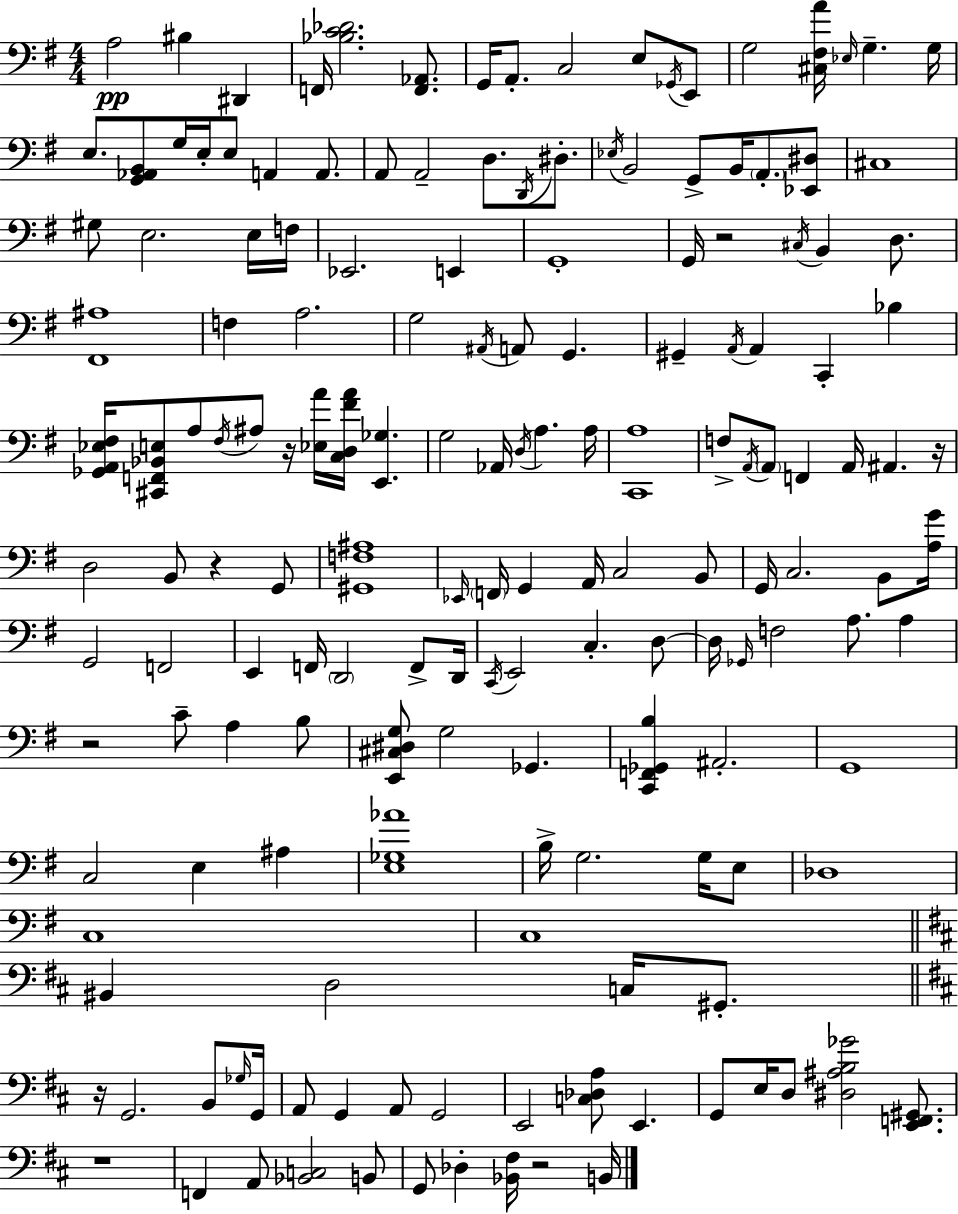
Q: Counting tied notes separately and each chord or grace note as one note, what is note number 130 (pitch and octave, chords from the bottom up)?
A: B#2